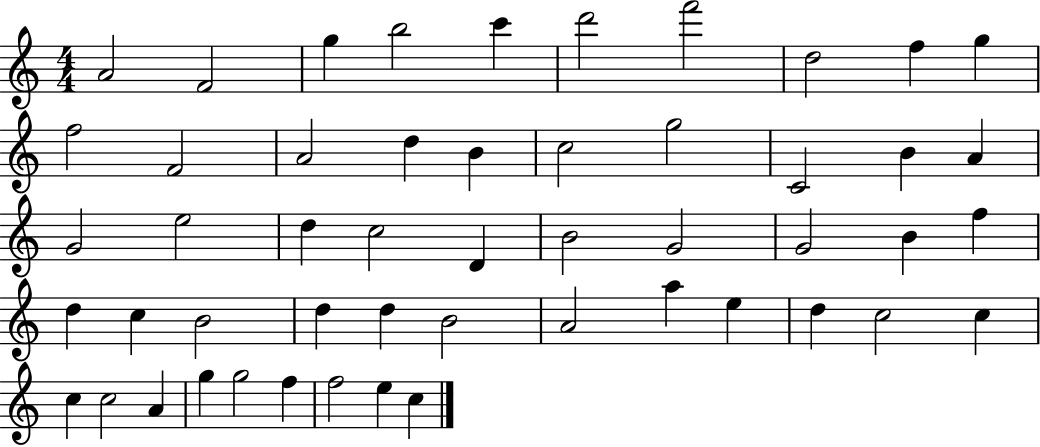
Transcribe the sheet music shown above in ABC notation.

X:1
T:
M:4/4
L:1/8
K:C
A4 F4 | g2 b4 c'2 | d'4 f'4 | d4 f2 g2 |
f4 F4 | A4 d2 B2 | c4 g4 | C4 B2 A2 |
G4 e4 | d2 c4 D2 | B4 G4 | G4 B2 f2 |
d2 c2 B4 | d2 d2 B4 | A4 a2 e2 | d2 c4 c2 |
c2 c4 A2 | g2 g4 f2 | f4 e2 c2 |]